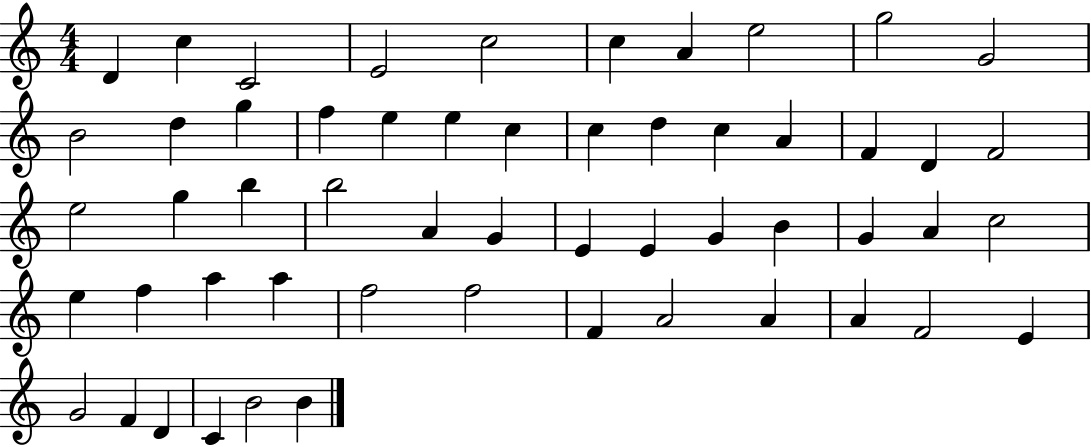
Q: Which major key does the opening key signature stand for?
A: C major